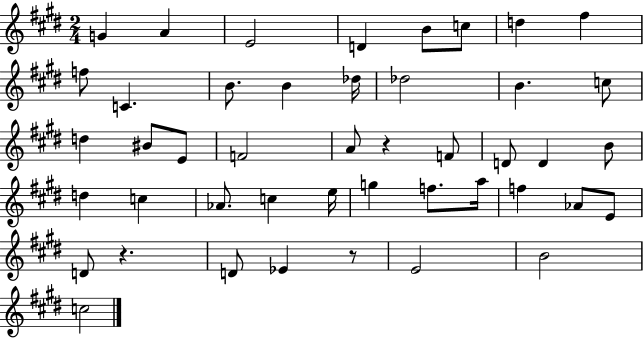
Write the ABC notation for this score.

X:1
T:
M:2/4
L:1/8
K:E
=G2 A2 | E4 | =D2 B =c | =d2 f2 |
=f =C3 | B3/2 B2 _d/2 | _d4 | B3 =c |
=d2 ^B E | =F4 | A z2 =F | =D =D2 B |
=d2 =c2 | _A3/2 =c2 e/2 | =g2 =f3/2 a/2 | =f2 _A E |
=D z3 | =D _E2 z | E4 | B4 |
=c4 |]